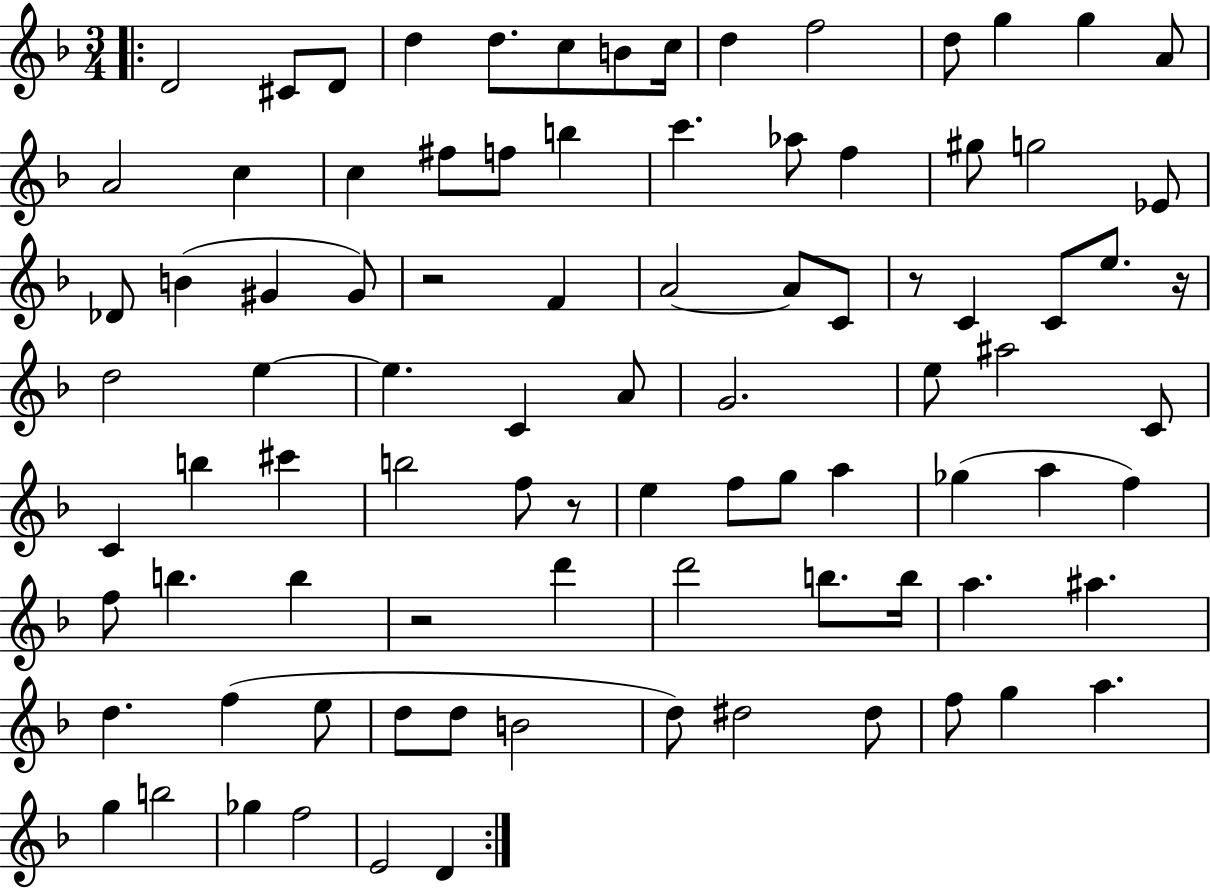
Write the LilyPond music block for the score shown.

{
  \clef treble
  \numericTimeSignature
  \time 3/4
  \key f \major
  \repeat volta 2 { \bar ".|:" d'2 cis'8 d'8 | d''4 d''8. c''8 b'8 c''16 | d''4 f''2 | d''8 g''4 g''4 a'8 | \break a'2 c''4 | c''4 fis''8 f''8 b''4 | c'''4. aes''8 f''4 | gis''8 g''2 ees'8 | \break des'8 b'4( gis'4 gis'8) | r2 f'4 | a'2~ a'8 c'8 | r8 c'4 c'8 e''8. r16 | \break d''2 e''4~ | e''4. c'4 a'8 | g'2. | e''8 ais''2 c'8 | \break c'4 b''4 cis'''4 | b''2 f''8 r8 | e''4 f''8 g''8 a''4 | ges''4( a''4 f''4) | \break f''8 b''4. b''4 | r2 d'''4 | d'''2 b''8. b''16 | a''4. ais''4. | \break d''4. f''4( e''8 | d''8 d''8 b'2 | d''8) dis''2 dis''8 | f''8 g''4 a''4. | \break g''4 b''2 | ges''4 f''2 | e'2 d'4 | }
}